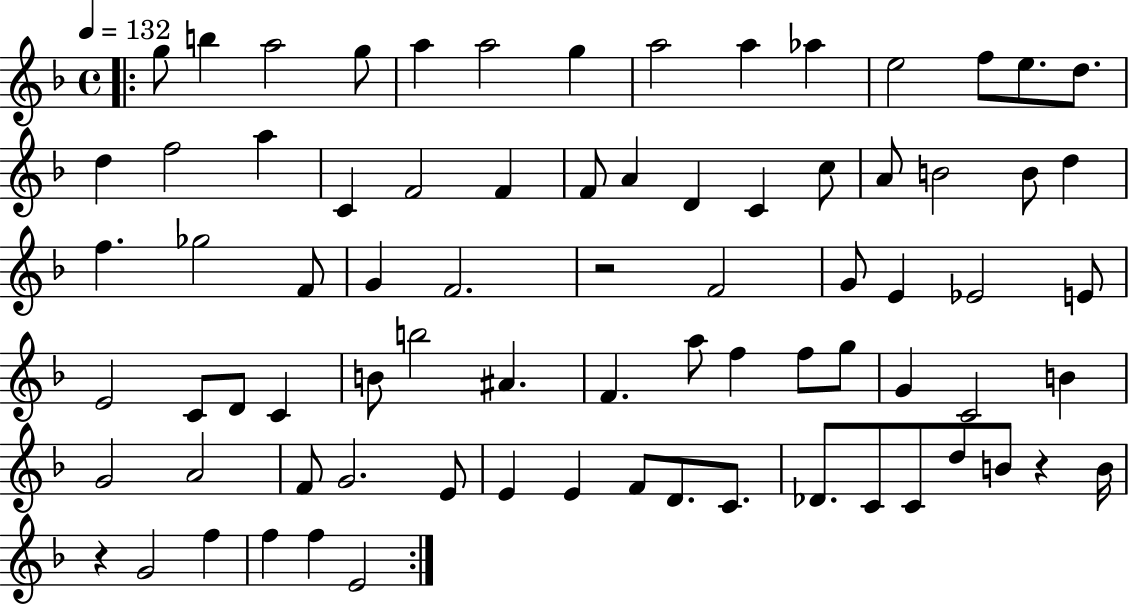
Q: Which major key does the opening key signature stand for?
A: F major